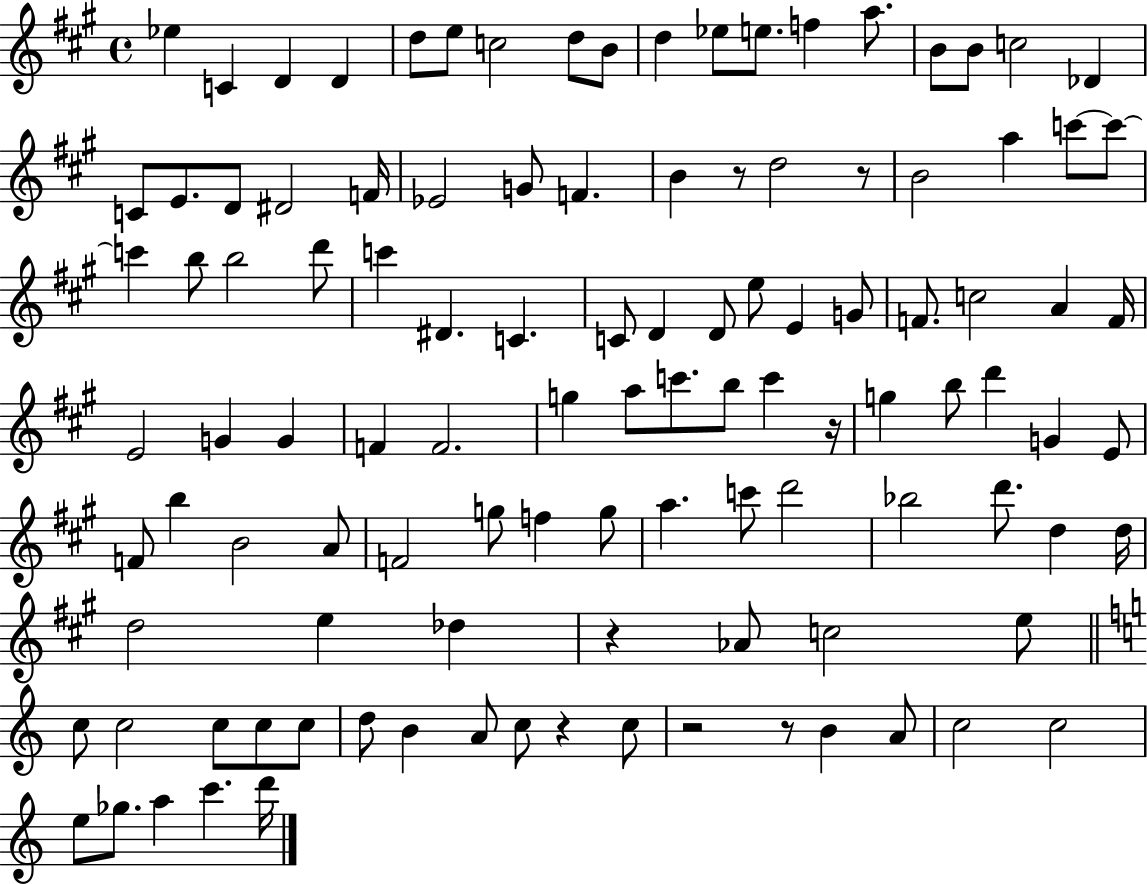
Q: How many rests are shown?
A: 7